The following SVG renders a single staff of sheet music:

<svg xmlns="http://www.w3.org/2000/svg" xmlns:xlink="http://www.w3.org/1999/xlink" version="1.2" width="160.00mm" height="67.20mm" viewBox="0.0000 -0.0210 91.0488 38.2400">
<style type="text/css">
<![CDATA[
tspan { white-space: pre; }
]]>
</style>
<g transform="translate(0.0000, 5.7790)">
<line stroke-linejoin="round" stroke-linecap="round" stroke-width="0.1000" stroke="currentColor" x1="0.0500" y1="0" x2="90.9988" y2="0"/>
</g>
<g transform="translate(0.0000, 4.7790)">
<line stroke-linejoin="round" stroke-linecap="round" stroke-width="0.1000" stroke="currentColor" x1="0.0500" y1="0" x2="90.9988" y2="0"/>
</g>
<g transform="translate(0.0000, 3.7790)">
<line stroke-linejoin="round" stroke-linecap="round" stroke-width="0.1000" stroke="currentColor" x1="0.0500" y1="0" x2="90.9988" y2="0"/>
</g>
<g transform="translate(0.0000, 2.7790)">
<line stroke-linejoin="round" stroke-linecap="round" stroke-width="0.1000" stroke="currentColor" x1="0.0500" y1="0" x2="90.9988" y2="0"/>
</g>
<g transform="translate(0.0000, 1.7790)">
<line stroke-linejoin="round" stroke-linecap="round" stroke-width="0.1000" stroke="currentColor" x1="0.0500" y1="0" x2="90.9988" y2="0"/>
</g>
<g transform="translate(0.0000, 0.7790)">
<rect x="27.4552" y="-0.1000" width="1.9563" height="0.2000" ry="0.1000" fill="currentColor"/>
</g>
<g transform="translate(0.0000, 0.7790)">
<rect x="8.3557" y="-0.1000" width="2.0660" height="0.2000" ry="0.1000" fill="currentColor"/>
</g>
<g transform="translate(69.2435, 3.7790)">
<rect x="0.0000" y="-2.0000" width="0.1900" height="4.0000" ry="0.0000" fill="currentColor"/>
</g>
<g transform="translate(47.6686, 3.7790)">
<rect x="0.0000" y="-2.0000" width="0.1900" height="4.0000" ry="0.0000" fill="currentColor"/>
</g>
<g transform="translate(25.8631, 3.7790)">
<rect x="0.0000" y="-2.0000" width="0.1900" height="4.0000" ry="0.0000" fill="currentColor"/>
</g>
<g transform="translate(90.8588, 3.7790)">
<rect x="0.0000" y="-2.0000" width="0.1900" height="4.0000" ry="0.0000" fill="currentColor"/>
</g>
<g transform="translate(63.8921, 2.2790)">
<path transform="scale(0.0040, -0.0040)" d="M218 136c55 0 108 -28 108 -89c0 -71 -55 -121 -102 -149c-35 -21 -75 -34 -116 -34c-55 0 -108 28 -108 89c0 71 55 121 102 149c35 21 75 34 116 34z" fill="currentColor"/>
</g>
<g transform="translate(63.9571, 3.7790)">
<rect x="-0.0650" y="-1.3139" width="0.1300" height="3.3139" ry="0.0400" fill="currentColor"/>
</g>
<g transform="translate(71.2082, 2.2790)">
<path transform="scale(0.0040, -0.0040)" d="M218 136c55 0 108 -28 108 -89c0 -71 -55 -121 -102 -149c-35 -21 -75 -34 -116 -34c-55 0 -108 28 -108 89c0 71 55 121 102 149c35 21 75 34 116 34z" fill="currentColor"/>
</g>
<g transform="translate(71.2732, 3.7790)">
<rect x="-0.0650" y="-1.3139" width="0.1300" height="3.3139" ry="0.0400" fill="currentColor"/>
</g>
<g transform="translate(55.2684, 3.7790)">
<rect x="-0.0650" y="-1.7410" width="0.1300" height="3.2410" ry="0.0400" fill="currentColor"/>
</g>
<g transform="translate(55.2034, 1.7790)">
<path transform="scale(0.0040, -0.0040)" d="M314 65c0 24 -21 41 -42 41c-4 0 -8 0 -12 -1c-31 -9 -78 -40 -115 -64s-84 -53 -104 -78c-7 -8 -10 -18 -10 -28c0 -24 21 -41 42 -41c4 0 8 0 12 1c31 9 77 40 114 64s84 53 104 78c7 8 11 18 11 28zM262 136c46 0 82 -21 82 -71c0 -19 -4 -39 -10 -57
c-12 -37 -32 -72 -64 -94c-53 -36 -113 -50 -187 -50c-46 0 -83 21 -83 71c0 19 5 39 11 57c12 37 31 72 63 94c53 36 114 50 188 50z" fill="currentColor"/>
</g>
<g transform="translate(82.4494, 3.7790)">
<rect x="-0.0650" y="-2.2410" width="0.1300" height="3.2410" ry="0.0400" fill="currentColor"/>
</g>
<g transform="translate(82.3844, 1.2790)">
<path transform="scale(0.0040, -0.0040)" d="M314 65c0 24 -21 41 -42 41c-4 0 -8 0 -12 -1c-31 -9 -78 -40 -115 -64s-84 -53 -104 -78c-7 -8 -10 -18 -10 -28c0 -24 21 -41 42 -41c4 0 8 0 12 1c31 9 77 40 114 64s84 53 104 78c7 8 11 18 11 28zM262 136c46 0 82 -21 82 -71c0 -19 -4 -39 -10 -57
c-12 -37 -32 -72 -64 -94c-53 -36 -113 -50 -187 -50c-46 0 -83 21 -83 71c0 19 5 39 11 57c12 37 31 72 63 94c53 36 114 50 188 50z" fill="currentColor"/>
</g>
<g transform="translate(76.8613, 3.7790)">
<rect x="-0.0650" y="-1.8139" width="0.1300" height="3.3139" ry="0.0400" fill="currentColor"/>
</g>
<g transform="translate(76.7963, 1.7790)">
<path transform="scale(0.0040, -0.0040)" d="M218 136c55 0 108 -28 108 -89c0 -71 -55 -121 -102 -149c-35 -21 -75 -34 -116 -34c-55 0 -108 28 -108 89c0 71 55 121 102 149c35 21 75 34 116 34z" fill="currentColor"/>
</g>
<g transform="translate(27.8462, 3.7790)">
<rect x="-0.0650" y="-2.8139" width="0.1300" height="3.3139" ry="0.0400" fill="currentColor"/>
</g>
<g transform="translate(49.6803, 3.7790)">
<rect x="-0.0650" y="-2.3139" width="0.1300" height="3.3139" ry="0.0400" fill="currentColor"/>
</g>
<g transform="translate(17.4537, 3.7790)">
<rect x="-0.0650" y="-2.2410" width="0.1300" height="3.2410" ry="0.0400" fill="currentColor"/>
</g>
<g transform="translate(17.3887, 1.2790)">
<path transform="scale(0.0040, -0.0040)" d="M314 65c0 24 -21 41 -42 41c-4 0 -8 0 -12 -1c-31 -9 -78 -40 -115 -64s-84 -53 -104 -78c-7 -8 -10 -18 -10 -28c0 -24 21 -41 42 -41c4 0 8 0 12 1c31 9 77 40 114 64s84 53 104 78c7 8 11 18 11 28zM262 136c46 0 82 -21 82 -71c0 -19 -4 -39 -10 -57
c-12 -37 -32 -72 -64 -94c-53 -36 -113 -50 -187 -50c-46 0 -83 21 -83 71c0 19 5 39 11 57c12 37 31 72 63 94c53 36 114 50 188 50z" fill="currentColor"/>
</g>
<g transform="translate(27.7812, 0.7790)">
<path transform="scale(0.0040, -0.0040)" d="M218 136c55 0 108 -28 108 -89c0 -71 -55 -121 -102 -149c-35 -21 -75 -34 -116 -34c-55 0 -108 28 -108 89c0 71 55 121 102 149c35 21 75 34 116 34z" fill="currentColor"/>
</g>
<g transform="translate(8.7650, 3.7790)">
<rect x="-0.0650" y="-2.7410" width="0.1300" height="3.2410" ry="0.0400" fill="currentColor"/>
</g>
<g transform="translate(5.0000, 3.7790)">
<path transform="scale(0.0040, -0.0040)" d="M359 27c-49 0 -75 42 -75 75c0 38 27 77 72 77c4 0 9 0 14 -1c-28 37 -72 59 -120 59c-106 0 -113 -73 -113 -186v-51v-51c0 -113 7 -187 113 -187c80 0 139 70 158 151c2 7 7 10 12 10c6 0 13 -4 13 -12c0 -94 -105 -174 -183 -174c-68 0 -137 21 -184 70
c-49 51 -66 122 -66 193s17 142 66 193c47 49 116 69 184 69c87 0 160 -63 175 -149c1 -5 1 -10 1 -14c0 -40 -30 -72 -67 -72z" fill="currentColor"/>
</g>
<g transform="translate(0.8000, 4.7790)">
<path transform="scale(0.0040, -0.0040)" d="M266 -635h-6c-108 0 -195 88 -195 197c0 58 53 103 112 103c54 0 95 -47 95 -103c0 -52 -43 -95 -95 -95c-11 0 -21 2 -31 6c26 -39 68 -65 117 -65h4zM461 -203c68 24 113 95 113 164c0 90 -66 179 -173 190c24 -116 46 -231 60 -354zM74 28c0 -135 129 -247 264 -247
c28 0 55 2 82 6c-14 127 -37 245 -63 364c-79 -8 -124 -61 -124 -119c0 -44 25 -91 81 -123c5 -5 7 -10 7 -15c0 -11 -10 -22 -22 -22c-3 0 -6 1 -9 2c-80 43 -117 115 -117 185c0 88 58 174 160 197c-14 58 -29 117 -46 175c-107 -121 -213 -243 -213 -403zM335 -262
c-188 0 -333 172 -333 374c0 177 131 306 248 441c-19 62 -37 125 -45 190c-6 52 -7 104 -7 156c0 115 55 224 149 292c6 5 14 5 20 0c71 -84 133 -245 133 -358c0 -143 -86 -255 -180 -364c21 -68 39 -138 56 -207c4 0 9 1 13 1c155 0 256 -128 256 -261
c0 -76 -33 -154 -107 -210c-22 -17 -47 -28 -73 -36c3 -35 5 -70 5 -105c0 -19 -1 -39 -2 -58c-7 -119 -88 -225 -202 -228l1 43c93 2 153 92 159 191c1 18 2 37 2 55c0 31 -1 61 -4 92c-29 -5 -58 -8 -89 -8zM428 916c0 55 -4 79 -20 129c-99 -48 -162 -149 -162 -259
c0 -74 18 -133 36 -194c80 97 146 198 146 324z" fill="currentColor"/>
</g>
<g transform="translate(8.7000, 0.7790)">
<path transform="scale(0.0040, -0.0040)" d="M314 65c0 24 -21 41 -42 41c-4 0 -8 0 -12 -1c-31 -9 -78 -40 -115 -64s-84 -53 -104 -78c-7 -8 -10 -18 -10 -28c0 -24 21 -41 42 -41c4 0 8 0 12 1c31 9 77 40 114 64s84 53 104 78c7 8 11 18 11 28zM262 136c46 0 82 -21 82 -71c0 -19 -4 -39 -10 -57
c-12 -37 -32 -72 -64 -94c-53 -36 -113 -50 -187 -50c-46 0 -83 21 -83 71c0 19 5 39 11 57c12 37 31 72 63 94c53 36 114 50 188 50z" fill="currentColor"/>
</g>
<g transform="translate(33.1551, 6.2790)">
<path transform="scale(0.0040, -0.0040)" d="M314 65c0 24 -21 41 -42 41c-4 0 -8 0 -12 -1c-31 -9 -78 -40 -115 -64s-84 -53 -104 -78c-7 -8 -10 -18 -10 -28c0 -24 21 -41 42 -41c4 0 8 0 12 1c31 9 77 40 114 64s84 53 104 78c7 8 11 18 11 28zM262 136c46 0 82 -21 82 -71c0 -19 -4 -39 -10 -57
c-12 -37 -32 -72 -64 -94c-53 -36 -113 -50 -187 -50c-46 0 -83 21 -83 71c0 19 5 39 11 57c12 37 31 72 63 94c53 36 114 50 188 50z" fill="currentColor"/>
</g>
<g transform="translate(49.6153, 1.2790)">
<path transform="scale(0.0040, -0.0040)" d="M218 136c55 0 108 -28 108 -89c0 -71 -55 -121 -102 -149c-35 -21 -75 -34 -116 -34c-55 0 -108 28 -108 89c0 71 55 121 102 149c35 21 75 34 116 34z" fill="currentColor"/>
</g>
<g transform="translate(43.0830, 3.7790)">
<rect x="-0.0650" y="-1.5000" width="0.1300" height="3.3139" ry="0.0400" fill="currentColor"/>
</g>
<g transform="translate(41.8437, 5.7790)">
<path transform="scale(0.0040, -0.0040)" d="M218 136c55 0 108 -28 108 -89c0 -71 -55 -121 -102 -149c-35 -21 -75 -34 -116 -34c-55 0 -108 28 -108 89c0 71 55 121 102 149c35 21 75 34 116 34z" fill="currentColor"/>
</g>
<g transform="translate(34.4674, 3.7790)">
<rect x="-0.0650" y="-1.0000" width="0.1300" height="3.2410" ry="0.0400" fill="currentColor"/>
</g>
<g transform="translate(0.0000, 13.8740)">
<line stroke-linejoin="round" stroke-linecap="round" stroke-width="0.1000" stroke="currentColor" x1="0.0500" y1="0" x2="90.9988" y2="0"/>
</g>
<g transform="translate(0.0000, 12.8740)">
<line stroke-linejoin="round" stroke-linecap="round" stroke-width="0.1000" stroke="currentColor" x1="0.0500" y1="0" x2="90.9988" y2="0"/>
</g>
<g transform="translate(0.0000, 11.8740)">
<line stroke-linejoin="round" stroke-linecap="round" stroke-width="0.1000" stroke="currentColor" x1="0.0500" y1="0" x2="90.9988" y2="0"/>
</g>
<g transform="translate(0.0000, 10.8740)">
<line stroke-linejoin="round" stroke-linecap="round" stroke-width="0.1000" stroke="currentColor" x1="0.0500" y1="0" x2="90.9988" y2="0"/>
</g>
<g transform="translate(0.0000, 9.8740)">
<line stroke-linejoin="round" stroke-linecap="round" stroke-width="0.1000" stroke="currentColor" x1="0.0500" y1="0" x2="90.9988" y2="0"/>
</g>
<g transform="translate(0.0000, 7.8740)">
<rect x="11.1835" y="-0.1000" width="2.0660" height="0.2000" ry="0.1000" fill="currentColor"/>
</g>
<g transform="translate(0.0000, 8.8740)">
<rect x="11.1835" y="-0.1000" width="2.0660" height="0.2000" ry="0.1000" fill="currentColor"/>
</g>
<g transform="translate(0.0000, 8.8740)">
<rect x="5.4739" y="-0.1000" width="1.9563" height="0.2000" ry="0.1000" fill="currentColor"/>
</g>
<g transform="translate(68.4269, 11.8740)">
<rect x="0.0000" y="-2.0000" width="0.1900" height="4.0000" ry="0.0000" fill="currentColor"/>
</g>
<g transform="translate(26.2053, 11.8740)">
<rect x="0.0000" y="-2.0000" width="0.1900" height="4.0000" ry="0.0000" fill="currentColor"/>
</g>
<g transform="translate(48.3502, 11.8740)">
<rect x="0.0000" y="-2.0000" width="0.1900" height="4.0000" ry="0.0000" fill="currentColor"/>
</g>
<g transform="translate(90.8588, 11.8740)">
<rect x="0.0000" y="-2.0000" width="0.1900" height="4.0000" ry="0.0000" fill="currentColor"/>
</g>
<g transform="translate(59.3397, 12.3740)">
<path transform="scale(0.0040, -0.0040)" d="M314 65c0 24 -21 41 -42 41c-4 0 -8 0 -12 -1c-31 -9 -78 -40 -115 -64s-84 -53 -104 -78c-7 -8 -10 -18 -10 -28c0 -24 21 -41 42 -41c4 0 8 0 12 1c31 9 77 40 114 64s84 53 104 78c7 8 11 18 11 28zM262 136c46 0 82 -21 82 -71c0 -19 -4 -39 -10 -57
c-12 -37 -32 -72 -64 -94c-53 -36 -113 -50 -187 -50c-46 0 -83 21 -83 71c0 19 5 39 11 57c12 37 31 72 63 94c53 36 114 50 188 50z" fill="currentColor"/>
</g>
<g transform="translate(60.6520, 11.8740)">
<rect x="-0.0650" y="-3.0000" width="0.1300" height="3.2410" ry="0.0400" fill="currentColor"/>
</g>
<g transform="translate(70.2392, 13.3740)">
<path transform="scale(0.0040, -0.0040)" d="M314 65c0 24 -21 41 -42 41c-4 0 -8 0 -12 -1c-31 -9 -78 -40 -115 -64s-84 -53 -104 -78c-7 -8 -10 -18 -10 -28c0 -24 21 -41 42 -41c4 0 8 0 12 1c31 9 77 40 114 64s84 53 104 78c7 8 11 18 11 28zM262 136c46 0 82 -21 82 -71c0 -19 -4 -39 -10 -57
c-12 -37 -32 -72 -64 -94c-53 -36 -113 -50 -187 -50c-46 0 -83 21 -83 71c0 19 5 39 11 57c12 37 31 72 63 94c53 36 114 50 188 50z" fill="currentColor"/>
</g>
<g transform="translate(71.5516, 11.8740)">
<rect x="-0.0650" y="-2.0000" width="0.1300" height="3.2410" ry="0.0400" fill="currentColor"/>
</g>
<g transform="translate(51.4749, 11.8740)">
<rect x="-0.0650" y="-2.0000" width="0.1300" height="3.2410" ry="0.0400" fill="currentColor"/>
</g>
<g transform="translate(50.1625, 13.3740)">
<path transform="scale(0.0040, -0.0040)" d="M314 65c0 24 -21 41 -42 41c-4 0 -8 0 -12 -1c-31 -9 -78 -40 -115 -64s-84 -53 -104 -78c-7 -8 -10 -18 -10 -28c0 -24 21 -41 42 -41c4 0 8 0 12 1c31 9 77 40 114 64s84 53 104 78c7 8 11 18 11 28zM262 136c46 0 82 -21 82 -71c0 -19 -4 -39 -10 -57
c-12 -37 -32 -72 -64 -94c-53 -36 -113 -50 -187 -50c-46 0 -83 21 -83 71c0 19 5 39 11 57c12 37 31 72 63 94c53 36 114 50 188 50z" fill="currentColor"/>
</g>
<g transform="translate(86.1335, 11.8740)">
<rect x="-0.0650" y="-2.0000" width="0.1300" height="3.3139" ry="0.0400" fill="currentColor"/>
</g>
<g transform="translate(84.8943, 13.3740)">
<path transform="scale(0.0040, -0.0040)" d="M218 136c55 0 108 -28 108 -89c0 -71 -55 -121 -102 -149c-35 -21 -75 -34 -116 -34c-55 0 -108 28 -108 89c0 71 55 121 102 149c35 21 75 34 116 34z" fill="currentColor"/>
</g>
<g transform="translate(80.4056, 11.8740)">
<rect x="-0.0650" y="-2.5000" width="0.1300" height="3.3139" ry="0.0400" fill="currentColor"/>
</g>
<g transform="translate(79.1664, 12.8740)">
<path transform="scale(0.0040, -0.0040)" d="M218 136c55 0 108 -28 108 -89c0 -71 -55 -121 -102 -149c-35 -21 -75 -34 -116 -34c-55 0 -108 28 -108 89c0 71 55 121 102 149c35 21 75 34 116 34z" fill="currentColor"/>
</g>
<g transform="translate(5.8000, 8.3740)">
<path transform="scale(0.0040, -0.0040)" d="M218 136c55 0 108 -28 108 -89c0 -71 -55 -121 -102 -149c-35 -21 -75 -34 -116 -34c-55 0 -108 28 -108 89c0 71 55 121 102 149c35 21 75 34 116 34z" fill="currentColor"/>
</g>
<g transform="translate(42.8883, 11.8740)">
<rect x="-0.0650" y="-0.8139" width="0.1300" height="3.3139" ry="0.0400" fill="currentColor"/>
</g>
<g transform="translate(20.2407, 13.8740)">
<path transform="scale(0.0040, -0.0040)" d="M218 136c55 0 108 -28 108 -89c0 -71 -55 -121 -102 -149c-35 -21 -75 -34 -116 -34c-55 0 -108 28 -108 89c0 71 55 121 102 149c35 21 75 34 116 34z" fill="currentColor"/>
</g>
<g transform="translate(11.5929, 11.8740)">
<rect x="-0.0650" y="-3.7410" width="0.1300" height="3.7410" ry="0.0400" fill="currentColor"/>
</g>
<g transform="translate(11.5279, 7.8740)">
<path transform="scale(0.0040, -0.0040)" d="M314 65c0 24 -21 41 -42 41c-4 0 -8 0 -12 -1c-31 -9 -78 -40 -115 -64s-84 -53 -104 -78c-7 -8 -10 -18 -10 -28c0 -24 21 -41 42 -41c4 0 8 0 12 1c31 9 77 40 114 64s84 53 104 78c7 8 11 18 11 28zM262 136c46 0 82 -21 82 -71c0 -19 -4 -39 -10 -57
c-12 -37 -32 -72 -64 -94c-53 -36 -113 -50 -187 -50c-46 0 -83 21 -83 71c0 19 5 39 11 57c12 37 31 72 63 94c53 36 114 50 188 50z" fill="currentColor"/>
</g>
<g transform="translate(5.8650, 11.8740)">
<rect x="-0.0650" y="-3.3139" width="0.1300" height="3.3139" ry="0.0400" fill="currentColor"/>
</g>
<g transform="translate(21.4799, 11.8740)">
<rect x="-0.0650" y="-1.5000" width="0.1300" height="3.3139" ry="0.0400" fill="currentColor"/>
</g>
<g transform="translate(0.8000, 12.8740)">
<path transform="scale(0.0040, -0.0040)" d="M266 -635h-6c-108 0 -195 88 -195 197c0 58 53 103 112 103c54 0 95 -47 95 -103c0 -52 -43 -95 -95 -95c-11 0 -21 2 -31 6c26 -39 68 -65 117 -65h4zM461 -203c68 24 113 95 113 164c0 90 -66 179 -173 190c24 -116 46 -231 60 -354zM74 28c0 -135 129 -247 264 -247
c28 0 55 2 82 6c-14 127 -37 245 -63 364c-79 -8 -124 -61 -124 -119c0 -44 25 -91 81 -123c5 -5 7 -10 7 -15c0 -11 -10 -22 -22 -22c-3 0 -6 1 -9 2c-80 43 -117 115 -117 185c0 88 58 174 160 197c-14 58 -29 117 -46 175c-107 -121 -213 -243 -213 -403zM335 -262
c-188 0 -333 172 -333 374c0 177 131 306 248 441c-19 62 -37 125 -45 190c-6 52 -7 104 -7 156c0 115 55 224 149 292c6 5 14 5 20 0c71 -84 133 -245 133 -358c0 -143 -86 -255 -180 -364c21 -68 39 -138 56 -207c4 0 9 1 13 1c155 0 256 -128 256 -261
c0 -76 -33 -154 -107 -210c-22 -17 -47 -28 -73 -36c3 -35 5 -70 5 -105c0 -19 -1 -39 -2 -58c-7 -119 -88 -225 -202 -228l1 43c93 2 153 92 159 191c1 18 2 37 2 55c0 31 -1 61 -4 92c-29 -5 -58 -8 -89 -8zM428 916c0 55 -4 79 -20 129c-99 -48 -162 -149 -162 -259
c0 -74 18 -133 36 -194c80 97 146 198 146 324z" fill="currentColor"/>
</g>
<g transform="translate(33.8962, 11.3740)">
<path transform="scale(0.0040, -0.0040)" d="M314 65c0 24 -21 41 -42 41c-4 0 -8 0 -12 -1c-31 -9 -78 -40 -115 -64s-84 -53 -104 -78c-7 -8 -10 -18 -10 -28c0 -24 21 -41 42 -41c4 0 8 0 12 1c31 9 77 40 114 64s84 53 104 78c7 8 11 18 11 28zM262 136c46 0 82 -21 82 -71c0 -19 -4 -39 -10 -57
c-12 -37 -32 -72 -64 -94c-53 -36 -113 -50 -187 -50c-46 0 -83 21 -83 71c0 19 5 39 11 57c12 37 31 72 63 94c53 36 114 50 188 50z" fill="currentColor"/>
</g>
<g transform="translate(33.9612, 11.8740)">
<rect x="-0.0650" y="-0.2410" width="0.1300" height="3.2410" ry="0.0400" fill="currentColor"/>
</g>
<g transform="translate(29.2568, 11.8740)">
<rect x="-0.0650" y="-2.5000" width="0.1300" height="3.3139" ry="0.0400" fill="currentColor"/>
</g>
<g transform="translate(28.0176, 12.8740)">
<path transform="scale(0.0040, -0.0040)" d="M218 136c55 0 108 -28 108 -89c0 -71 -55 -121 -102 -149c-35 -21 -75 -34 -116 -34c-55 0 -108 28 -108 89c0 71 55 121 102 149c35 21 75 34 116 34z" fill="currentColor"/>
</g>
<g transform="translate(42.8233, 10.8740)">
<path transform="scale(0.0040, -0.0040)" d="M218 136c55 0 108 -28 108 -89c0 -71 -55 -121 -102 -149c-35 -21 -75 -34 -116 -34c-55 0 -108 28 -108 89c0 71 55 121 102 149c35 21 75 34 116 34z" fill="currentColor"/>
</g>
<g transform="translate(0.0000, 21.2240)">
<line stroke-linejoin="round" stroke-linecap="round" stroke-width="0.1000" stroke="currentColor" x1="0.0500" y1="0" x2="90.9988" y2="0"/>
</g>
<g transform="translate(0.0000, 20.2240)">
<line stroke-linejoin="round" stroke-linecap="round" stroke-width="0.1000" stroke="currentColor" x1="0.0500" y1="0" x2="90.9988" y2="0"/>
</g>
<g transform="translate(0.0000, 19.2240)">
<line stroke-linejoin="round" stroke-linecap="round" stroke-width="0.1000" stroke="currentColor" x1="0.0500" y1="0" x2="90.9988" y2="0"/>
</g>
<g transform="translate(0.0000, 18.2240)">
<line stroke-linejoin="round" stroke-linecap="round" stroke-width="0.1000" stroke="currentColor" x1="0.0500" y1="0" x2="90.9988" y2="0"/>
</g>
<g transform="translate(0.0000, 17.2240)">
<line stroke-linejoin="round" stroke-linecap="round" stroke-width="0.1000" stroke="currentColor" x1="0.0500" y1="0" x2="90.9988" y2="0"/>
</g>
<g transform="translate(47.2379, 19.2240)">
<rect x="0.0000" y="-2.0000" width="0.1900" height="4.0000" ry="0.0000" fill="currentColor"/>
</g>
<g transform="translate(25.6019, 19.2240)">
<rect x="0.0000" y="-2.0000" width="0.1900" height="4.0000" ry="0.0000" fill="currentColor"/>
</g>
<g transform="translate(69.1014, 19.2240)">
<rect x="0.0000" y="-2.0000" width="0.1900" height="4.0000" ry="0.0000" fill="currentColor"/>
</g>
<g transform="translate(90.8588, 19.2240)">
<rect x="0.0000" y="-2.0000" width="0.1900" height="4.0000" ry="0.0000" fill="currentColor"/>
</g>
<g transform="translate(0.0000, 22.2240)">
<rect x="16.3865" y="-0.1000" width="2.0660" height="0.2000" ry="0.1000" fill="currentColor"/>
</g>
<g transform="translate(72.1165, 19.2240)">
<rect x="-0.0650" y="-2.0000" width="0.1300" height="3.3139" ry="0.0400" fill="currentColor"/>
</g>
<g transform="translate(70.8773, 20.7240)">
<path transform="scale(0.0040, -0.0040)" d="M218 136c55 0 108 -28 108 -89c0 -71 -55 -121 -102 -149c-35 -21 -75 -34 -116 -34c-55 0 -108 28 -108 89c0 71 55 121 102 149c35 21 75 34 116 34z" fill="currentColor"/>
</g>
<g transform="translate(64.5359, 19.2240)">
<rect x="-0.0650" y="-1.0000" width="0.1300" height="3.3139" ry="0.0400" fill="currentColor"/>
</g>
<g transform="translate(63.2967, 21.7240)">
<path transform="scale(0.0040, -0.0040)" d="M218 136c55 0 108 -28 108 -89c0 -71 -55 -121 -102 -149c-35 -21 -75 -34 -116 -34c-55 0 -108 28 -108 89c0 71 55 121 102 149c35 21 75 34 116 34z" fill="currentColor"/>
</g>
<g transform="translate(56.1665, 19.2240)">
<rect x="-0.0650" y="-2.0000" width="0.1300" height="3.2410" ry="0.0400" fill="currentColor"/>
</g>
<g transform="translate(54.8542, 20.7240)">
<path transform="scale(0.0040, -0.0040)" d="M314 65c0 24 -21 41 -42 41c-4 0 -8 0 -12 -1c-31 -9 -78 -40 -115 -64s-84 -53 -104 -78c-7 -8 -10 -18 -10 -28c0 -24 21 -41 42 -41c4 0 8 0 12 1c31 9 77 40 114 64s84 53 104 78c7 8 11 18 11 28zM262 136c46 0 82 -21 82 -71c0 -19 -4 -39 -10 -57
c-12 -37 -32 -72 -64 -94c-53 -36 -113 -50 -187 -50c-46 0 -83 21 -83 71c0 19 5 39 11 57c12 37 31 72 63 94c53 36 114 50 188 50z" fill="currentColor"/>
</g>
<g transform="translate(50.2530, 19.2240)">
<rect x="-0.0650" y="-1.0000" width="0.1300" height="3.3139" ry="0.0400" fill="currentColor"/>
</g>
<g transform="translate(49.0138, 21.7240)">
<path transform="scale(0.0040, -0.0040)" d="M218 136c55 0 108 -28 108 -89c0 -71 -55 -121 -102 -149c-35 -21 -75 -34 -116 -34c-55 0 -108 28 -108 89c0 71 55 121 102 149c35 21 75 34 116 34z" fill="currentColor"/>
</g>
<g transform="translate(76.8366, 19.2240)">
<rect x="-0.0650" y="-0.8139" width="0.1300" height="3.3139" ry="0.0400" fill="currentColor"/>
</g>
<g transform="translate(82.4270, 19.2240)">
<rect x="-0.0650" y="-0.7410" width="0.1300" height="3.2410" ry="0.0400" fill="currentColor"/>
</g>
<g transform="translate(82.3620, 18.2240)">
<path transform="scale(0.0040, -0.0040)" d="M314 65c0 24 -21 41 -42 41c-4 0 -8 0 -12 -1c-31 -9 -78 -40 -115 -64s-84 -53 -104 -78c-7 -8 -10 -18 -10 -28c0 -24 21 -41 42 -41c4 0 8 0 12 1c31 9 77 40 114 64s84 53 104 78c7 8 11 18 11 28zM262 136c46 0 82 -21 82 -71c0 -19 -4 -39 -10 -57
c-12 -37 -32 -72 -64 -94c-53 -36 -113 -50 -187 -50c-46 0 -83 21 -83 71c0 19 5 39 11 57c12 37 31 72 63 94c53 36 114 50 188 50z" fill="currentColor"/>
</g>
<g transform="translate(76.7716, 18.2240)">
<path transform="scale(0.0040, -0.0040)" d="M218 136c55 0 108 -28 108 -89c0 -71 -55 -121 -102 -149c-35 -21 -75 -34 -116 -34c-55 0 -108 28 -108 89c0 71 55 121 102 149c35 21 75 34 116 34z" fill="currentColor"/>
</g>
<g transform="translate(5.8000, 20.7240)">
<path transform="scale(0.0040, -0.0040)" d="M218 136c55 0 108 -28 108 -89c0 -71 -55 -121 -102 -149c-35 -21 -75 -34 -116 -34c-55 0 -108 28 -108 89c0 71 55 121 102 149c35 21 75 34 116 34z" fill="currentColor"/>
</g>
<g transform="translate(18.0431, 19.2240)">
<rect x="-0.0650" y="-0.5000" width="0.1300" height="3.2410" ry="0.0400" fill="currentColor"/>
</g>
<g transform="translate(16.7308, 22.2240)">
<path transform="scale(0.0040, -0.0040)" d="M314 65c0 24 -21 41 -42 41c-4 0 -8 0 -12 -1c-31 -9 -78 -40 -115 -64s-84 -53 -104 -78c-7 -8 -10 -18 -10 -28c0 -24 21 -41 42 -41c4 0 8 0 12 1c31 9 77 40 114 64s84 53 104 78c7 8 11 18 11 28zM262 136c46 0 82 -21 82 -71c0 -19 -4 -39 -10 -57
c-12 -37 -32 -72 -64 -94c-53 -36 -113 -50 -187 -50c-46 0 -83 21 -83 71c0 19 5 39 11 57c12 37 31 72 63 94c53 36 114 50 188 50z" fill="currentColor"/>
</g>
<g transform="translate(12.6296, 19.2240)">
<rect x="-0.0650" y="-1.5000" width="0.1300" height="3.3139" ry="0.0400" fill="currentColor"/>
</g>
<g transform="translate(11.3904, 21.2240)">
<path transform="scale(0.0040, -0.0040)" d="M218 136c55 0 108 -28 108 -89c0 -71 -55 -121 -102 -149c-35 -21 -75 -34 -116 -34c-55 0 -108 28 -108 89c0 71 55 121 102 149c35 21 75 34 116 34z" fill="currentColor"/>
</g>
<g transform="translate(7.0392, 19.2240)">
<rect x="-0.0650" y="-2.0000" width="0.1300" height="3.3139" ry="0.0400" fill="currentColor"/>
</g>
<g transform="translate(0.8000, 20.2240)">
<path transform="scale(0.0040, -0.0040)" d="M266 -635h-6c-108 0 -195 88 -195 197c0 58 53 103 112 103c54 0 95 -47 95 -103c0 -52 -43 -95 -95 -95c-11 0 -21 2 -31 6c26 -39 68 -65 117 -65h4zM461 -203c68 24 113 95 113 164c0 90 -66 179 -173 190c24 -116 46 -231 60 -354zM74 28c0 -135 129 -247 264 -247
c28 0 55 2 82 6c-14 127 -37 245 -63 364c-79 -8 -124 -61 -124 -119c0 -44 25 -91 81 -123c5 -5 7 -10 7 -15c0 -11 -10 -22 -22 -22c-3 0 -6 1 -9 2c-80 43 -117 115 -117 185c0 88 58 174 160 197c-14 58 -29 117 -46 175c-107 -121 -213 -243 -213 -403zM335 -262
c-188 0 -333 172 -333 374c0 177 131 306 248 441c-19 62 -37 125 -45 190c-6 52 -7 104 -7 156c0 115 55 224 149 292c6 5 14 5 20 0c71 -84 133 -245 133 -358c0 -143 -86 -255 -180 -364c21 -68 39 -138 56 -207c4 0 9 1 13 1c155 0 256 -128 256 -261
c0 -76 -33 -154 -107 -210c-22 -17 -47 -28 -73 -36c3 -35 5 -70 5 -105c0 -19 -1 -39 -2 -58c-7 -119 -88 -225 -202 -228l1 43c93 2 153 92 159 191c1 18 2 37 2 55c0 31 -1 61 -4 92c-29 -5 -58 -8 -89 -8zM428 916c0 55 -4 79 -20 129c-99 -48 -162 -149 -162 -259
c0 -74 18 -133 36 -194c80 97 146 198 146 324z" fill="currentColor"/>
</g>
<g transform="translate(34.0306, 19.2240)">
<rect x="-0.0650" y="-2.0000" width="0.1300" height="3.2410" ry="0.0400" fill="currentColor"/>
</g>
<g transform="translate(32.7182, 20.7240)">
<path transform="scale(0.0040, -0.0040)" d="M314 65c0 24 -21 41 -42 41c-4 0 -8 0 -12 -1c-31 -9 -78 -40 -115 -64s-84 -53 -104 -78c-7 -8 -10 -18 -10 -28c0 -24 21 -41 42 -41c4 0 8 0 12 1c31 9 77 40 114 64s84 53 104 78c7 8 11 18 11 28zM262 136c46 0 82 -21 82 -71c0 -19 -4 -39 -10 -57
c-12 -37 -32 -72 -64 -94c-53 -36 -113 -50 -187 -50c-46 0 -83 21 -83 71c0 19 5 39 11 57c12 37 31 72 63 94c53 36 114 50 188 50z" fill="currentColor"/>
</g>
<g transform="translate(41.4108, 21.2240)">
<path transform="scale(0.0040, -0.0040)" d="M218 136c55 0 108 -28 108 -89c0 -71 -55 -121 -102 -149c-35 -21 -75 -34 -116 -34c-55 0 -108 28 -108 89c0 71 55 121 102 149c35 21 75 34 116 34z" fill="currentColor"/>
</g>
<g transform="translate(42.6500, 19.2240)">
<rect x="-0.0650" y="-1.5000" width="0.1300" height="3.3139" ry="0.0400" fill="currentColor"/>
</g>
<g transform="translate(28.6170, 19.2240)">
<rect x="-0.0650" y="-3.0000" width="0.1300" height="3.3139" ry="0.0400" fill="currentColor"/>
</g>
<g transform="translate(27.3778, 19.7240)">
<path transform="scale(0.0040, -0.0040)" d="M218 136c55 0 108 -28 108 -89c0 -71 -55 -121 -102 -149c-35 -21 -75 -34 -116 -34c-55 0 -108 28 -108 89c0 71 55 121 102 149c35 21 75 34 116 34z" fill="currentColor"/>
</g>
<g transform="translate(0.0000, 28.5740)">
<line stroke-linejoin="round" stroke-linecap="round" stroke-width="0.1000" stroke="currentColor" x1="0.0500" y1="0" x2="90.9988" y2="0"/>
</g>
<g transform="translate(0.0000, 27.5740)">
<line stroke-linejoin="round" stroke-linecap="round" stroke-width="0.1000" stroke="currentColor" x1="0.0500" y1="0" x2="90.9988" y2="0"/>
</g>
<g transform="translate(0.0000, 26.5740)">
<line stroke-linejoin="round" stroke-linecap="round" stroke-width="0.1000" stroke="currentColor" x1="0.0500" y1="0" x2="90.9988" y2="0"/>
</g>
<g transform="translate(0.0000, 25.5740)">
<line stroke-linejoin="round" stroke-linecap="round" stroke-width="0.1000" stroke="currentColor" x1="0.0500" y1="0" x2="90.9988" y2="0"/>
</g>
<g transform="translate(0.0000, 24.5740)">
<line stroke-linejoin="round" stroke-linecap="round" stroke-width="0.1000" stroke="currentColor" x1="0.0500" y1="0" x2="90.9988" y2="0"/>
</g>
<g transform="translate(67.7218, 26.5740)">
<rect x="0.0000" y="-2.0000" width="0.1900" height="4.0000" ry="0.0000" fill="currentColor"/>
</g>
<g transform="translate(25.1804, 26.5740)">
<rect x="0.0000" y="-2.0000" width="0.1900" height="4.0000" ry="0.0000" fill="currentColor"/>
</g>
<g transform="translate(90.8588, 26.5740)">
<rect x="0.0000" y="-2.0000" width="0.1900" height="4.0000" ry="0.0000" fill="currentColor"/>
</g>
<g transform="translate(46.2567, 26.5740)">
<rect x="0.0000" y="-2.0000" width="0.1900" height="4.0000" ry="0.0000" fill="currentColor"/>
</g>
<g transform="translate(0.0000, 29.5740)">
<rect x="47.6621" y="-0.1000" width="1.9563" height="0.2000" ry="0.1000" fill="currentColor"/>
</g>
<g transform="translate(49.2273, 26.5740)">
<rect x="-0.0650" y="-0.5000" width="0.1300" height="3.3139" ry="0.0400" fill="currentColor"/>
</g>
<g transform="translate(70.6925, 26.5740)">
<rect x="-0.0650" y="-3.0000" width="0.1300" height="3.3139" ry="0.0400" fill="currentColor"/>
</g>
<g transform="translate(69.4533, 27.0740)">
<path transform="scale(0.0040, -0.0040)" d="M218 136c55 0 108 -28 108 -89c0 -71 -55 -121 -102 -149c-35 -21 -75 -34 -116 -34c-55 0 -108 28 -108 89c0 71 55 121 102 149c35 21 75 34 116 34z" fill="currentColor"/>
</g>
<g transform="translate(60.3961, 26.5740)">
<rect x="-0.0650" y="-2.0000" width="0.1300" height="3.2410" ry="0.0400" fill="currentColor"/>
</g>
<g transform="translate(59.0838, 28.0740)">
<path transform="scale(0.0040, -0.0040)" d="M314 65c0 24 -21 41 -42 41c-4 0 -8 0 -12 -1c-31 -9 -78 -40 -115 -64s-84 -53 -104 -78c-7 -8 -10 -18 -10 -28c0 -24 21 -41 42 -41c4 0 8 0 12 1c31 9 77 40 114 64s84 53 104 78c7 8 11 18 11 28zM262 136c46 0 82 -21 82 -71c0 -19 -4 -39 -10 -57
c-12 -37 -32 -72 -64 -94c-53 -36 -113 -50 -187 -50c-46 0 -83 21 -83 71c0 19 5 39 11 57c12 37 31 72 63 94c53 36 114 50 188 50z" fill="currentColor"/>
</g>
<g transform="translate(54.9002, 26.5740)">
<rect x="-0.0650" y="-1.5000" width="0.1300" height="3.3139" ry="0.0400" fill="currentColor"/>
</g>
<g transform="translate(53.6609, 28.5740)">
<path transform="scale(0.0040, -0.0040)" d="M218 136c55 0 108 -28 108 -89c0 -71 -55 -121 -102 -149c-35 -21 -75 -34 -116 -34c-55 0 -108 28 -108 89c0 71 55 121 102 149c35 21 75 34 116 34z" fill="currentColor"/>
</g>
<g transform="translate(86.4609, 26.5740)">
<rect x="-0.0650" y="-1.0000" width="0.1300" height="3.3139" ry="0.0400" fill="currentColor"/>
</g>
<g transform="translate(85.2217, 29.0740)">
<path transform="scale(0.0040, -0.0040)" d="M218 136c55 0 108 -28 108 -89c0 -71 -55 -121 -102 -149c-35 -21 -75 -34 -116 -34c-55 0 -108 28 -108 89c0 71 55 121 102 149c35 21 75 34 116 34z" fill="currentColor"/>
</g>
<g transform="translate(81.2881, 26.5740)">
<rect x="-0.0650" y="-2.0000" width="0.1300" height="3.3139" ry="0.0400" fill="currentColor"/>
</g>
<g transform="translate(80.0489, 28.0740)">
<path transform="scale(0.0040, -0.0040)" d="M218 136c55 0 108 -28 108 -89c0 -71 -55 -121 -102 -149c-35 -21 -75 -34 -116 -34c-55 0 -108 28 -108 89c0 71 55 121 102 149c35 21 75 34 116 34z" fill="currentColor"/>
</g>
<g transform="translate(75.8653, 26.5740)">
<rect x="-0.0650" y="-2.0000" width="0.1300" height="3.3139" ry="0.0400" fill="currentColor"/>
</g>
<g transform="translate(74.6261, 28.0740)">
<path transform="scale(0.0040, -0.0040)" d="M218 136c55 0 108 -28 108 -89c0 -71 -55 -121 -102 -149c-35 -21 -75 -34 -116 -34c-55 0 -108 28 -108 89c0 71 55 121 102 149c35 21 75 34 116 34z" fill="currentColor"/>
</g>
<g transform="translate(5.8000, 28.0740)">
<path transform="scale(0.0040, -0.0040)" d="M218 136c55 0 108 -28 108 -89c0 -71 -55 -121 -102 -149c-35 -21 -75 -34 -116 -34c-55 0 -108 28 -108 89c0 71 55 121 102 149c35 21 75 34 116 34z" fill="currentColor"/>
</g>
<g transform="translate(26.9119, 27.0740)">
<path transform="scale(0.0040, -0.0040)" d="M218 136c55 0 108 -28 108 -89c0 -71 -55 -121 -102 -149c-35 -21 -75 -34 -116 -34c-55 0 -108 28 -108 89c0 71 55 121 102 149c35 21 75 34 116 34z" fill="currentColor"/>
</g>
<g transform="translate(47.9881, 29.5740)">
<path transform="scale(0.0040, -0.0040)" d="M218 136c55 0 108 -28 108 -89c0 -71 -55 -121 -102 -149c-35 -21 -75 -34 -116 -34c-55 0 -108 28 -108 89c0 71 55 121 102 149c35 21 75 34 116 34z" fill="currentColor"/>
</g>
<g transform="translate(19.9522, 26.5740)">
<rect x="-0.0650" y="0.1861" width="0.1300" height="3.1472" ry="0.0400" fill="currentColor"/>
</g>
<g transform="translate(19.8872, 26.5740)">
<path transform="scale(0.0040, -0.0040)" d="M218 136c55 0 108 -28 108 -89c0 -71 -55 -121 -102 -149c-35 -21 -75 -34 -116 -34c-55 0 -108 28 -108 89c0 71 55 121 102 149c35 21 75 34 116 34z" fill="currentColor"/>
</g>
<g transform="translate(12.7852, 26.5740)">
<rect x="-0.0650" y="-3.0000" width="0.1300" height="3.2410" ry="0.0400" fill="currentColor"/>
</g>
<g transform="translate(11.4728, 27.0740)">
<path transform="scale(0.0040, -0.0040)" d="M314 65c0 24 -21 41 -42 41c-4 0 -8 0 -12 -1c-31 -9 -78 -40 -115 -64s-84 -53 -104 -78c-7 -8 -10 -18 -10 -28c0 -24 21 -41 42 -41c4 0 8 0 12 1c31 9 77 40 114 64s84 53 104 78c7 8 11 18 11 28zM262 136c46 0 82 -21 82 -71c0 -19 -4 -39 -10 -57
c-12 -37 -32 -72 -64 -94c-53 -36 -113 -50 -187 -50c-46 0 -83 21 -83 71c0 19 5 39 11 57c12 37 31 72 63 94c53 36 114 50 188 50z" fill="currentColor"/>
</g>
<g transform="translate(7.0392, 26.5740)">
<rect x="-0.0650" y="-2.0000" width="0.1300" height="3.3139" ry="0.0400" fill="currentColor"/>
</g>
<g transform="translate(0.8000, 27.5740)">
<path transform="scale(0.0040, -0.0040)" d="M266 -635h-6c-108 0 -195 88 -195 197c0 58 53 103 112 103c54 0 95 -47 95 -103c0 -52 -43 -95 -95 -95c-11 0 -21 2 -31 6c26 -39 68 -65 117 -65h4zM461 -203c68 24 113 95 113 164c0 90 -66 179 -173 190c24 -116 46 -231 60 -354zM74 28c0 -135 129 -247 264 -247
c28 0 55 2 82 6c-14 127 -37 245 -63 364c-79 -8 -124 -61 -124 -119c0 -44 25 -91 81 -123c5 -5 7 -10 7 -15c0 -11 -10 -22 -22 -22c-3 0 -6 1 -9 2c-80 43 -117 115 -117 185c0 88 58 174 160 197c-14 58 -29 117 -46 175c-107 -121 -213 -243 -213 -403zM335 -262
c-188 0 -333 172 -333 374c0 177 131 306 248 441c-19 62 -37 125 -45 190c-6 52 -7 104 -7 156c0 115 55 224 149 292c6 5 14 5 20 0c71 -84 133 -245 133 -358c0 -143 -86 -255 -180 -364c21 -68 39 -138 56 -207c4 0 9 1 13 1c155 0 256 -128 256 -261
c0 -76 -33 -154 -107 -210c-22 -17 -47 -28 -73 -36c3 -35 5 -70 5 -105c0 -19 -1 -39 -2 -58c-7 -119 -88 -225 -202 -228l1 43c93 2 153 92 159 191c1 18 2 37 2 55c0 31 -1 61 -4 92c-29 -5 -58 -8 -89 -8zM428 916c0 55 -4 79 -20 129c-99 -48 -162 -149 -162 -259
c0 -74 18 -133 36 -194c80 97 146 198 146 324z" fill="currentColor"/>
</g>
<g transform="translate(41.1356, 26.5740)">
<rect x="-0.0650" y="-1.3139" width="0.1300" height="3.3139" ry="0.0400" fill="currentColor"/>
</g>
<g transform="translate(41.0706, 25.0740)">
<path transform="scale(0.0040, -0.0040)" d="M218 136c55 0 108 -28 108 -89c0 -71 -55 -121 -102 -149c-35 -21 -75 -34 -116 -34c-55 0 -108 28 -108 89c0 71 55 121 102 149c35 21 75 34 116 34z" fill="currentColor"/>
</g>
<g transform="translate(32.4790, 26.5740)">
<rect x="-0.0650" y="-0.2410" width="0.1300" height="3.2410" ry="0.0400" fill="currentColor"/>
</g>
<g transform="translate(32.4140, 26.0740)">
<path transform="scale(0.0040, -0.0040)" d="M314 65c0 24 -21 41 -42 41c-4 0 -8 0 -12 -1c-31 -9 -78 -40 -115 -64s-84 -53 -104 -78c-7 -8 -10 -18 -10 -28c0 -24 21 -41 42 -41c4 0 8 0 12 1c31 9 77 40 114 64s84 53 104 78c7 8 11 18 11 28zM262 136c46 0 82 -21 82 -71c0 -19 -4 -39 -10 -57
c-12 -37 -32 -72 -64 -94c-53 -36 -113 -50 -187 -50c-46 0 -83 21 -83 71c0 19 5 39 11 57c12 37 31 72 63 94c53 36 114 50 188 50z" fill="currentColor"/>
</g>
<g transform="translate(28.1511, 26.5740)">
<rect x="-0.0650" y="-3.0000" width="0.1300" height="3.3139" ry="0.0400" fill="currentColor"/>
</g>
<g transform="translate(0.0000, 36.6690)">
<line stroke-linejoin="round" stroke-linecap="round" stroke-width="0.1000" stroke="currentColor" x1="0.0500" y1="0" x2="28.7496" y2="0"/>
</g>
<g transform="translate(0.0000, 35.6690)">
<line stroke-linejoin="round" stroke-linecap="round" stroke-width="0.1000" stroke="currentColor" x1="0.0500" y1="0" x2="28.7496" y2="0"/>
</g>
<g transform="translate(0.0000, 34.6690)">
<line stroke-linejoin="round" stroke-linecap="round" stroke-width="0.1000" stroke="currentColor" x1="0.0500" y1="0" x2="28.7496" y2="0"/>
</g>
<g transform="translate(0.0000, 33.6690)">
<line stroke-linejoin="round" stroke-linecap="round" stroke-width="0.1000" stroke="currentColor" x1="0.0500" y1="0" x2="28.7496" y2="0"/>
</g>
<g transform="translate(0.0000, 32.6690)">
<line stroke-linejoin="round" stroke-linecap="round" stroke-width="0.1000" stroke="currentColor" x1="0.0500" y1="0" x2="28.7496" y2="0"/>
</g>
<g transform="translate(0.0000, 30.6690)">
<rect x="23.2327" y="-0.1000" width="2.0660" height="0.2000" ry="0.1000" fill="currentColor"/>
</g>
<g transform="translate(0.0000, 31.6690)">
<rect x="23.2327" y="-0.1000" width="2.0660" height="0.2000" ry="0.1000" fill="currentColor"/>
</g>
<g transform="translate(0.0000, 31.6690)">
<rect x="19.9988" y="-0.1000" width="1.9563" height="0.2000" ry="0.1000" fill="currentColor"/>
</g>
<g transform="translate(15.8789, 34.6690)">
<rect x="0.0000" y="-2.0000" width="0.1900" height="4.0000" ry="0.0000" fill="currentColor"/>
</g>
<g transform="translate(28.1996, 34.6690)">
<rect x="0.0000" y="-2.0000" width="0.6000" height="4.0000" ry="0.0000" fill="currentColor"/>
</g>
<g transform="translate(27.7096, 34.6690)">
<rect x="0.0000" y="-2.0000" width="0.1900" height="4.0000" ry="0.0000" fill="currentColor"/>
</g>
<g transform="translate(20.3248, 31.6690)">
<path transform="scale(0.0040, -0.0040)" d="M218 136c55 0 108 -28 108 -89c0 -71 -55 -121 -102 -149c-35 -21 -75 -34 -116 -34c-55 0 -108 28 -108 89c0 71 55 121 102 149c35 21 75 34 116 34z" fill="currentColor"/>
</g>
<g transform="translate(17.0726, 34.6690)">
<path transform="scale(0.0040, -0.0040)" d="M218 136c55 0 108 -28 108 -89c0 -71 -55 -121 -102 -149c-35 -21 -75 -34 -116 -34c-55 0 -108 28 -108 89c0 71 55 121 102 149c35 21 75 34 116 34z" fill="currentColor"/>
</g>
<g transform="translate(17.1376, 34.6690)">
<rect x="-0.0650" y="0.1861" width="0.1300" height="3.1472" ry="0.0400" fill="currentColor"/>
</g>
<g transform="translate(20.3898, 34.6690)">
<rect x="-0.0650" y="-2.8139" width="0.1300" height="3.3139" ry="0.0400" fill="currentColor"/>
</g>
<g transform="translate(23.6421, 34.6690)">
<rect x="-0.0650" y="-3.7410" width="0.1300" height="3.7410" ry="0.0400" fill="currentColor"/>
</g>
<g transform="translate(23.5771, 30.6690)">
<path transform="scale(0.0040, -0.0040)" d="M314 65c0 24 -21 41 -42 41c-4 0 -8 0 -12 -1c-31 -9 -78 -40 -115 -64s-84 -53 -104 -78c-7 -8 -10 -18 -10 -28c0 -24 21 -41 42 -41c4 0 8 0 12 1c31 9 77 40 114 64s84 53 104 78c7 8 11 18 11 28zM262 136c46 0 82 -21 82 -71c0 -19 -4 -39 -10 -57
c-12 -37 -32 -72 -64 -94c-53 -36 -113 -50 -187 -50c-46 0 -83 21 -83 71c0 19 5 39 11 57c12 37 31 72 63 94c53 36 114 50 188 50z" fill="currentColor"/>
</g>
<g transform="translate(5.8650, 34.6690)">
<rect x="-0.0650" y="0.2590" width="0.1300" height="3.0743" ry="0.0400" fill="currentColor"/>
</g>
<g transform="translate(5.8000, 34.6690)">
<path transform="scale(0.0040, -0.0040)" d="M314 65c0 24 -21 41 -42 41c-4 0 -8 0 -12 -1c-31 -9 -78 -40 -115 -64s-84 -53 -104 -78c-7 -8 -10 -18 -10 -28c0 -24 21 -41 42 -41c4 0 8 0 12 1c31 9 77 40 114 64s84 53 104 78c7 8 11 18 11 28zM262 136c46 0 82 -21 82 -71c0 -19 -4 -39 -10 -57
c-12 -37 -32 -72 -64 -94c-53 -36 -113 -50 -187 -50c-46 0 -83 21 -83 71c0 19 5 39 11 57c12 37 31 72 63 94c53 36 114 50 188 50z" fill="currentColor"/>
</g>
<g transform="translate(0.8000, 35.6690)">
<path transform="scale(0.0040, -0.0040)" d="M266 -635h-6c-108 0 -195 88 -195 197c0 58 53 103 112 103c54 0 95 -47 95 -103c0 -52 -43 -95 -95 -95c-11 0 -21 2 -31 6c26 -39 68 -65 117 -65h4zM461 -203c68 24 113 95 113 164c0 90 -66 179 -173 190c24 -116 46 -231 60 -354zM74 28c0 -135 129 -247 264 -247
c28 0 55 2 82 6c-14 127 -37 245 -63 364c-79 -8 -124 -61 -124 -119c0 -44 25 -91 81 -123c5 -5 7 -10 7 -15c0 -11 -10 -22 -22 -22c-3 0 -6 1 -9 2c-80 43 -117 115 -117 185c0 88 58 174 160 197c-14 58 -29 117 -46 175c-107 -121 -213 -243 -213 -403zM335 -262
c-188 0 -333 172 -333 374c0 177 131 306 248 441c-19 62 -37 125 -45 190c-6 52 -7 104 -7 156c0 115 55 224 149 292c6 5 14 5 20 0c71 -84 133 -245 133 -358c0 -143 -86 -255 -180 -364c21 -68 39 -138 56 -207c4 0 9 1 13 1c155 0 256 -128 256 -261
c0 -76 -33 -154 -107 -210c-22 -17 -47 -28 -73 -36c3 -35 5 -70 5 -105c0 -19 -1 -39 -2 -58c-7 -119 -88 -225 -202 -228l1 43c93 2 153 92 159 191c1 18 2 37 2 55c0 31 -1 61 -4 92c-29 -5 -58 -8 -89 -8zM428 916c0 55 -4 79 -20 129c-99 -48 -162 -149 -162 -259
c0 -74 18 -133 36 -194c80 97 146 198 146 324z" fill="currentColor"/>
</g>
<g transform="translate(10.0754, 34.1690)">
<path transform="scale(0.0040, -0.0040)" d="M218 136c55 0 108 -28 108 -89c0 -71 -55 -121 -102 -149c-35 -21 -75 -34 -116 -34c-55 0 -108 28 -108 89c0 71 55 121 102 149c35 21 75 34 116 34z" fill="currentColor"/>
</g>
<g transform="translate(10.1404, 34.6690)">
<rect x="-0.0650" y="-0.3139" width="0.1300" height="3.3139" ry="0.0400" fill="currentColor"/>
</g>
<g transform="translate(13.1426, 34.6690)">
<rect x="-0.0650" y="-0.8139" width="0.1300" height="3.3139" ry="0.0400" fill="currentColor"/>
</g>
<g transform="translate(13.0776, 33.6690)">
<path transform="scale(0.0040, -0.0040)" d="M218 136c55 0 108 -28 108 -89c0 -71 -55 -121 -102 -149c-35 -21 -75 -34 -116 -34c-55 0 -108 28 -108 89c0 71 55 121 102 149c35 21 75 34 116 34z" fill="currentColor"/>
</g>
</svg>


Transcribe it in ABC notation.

X:1
T:
M:C
L:1/8
K:C
a4 g4 | a2 D4 E2 | g2 f4 e2 | e2 f2 g4 |
b2 c'4 E2 | G2 c4 d2 | F4 A4 | F4 G2 F2 |
F2 E2 C4 | A2 F4 E2 | D2 F4 D2 | F2 d2 d4 |
F2 A4 B2 | A2 c4 e2 | C2 E2 F4 | A2 F2 F2 D2 |
B4 c2 d2 | B2 a2 c'4 |]